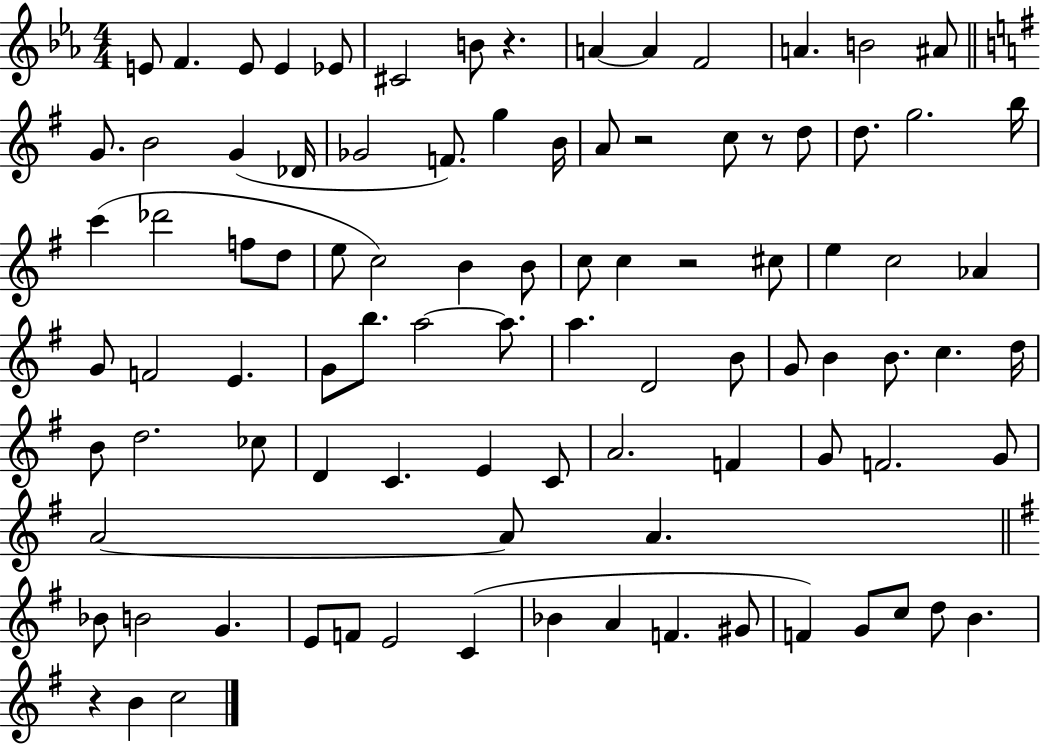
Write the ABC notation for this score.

X:1
T:
M:4/4
L:1/8
K:Eb
=E F3 =E =E2 _E | ^C4 =B z3 | =A2- =A2 F4 | =A3 =B4 ^A ||
K:G
G3/2 B4 (G2 _D/2 | _G4 =F3/2) =g2 B/2 | A z4 c z d | d3/2 g6 b/2 |
(c'2 _d'4 =f =d | e c4) B2 B | c c2 z4 ^c | e2 c4 _A2 |
G =F4 E3 | G b3/2 a4- a3/2 | a3 D4 B | G B2 B3/2 c3 d/2 |
B d6 _c | D2 C3 E2 C | A6 =F2 | G =F6 G |
A4- A A3 ||
K:G
_B =B4 G3 | E =F E4 (C2 | _B2 A2 =F3 ^G | =F2) G c d B3 |
z2 B2 c4 |]